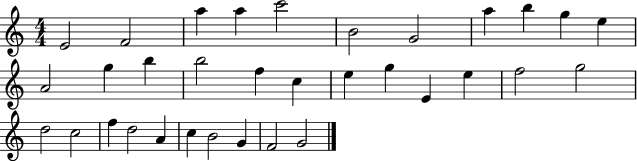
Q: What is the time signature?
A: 4/4